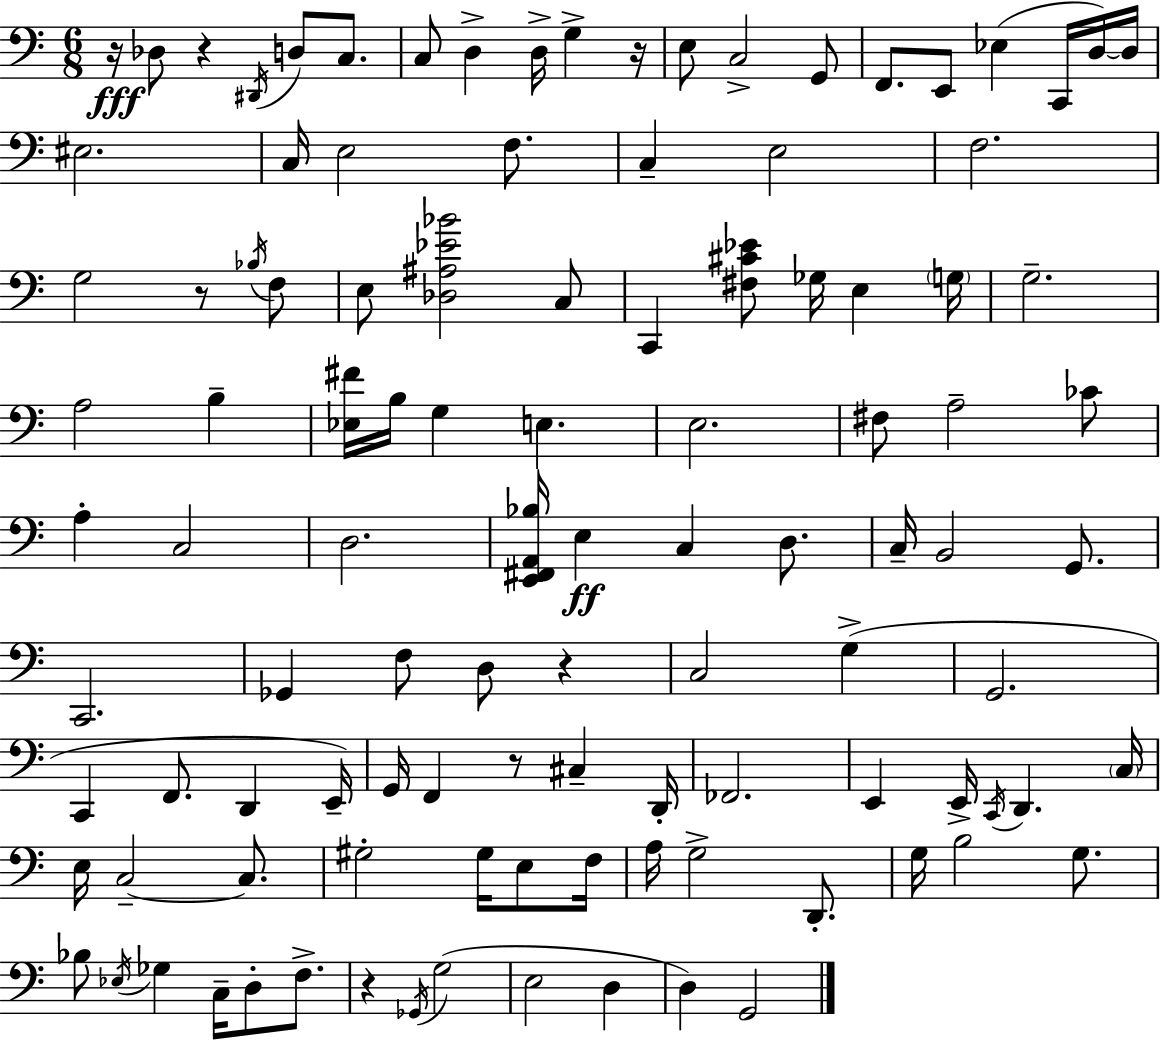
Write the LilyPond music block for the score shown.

{
  \clef bass
  \numericTimeSignature
  \time 6/8
  \key a \minor
  r16\fff des8 r4 \acciaccatura { dis,16 } d8 c8. | c8 d4-> d16-> g4-> r16 | e8 c2-> g,8 | f,8. e,8 ees4( c,16 d16~) d16 | \break eis2. | c16 e2 f8. | c4-- e2 | f2. | \break g2 r8 \acciaccatura { bes16 } f8 | e8 <des ais ees' bes'>2 c8 | c,4 <fis cis' ees'>8 ges16 e4 \parenthesize g16 | g2.-- | \break a2 b4-- | <ees fis'>16 b16 g4 e4. | e2. | fis8 a2-- ces'8 | \break a4-. c2 | d2. | <e, fis, a, bes>16 e4\ff c4 d8. | c16-- b,2 g,8. | \break c,2. | ges,4 f8 d8 r4 | c2 g4->( | g,2. | \break c,4 f,8. d,4 e,16--) | g,16 f,4 r8 cis4-- d,16-. | fes,2. | e,4 e,16-> \acciaccatura { c,16 } d,4. \parenthesize c16 | \break e16 c2--~ c8. | gis2-. gis16 e8 f16 | a16 g2-> d,8.-. | g16 b2 g8. | \break bes8 \acciaccatura { ees16 } ges4 c16-- d8-. f8.-> | r4 \acciaccatura { ges,16 }( g2 | e2 d4 | d4) g,2 | \break \bar "|."
}